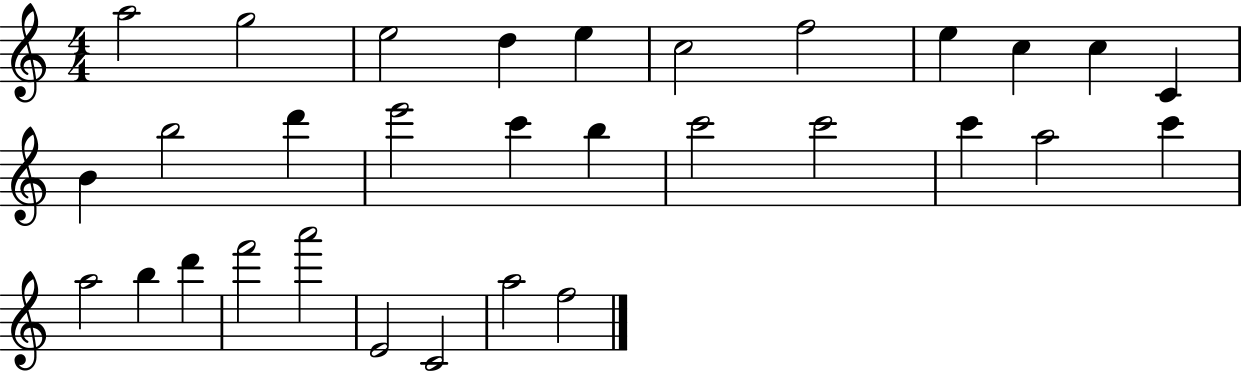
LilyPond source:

{
  \clef treble
  \numericTimeSignature
  \time 4/4
  \key c \major
  a''2 g''2 | e''2 d''4 e''4 | c''2 f''2 | e''4 c''4 c''4 c'4 | \break b'4 b''2 d'''4 | e'''2 c'''4 b''4 | c'''2 c'''2 | c'''4 a''2 c'''4 | \break a''2 b''4 d'''4 | f'''2 a'''2 | e'2 c'2 | a''2 f''2 | \break \bar "|."
}